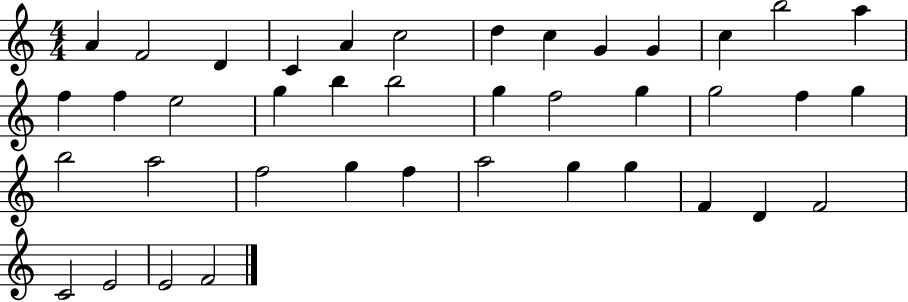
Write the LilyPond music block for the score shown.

{
  \clef treble
  \numericTimeSignature
  \time 4/4
  \key c \major
  a'4 f'2 d'4 | c'4 a'4 c''2 | d''4 c''4 g'4 g'4 | c''4 b''2 a''4 | \break f''4 f''4 e''2 | g''4 b''4 b''2 | g''4 f''2 g''4 | g''2 f''4 g''4 | \break b''2 a''2 | f''2 g''4 f''4 | a''2 g''4 g''4 | f'4 d'4 f'2 | \break c'2 e'2 | e'2 f'2 | \bar "|."
}